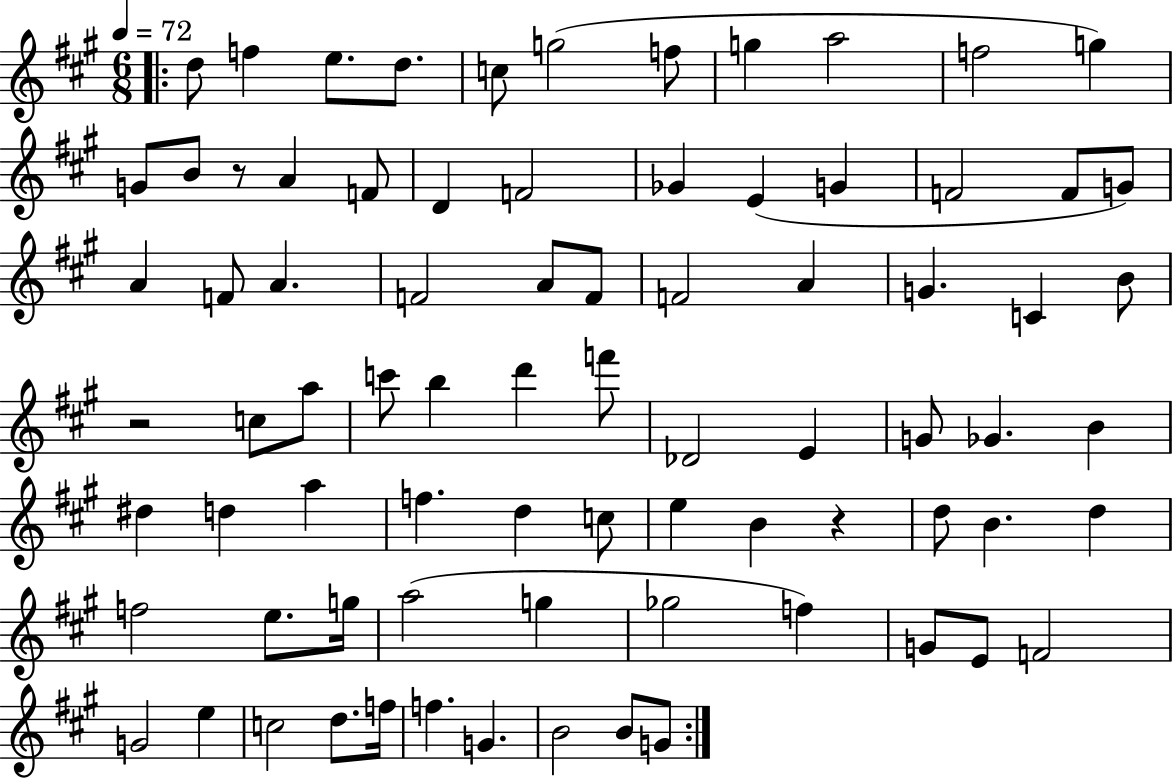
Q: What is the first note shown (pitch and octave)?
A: D5